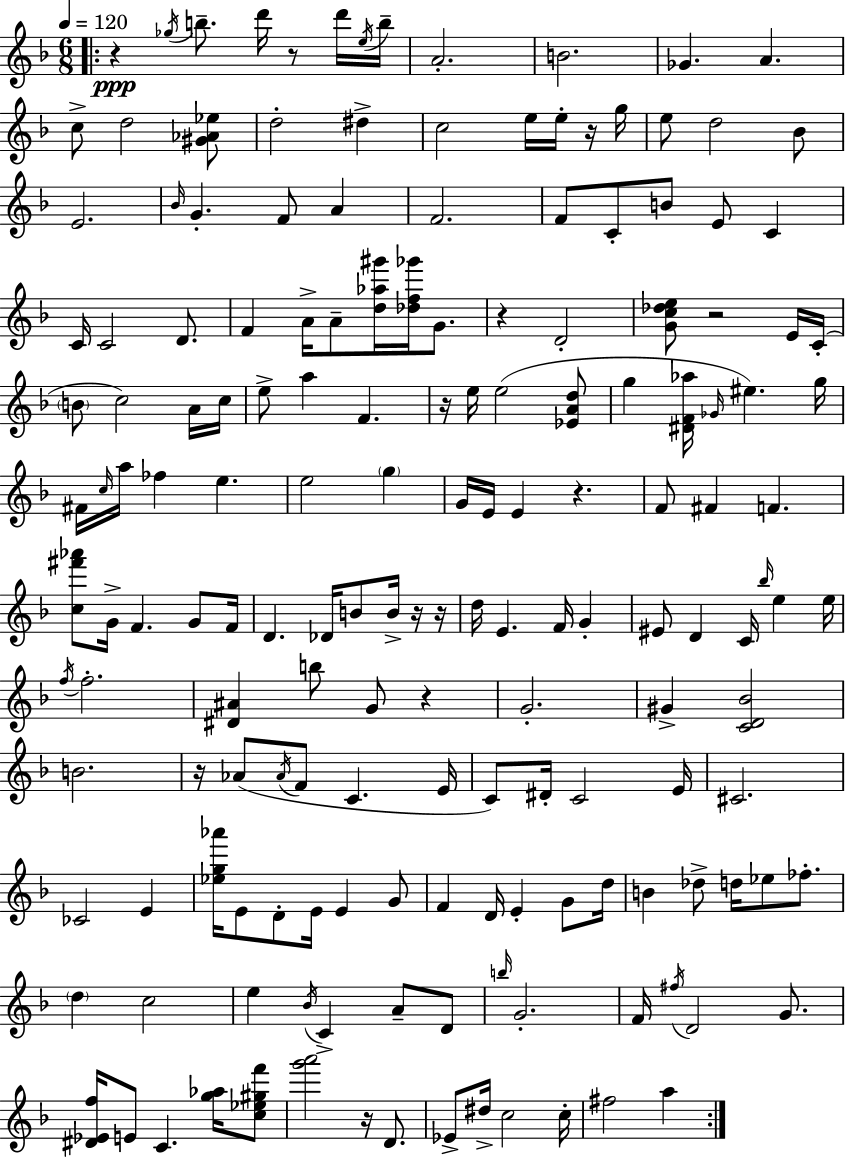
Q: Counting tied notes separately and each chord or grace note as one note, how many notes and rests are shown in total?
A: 168